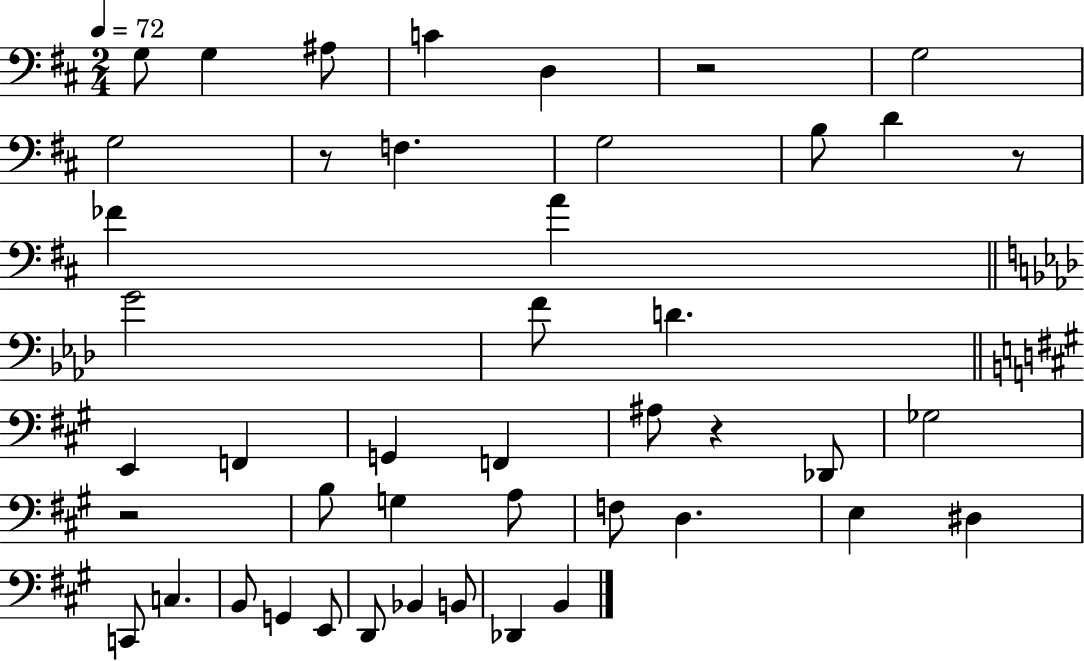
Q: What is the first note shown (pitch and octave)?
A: G3